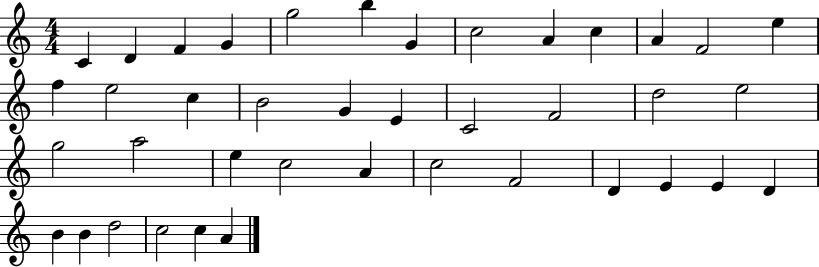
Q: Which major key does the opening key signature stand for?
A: C major